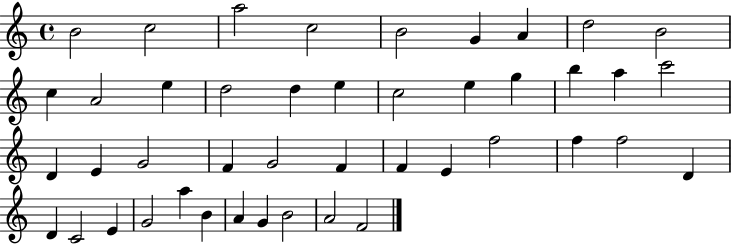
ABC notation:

X:1
T:
M:C
L:1/8
K:C
B4 c4 | a4 c4 | B4 G2 A2 | d4 B4 |
c2 A4 e2 | d4 d2 e2 | c4 e2 g2 | b2 a2 c'4 |
D2 E2 G4 | F2 G4 F2 | F2 E2 f4 | f2 f4 D2 |
D2 C4 E2 | G4 a2 B2 | A2 G2 B4 | A4 F4 |]